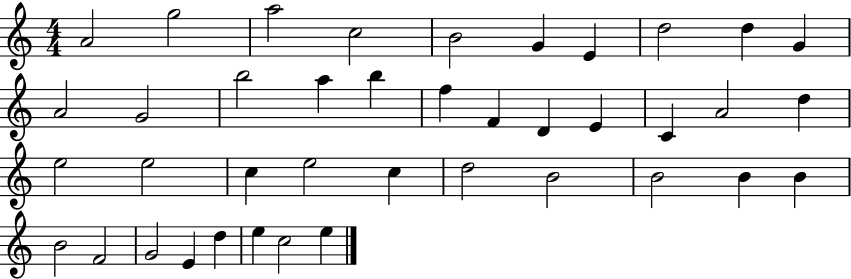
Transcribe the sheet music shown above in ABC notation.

X:1
T:
M:4/4
L:1/8
K:C
A4 g4 | a4 c4 | B4 G2 E2 | d4 d2 G2 |
A4 G4 | b4 a2 b2 | f2 F2 D2 E2 | C2 A4 d2 |
e4 e4 | c2 e4 c2 | d4 B4 | B4 B2 B2 |
B4 F4 | G4 E2 d2 | e2 c4 e2 |]